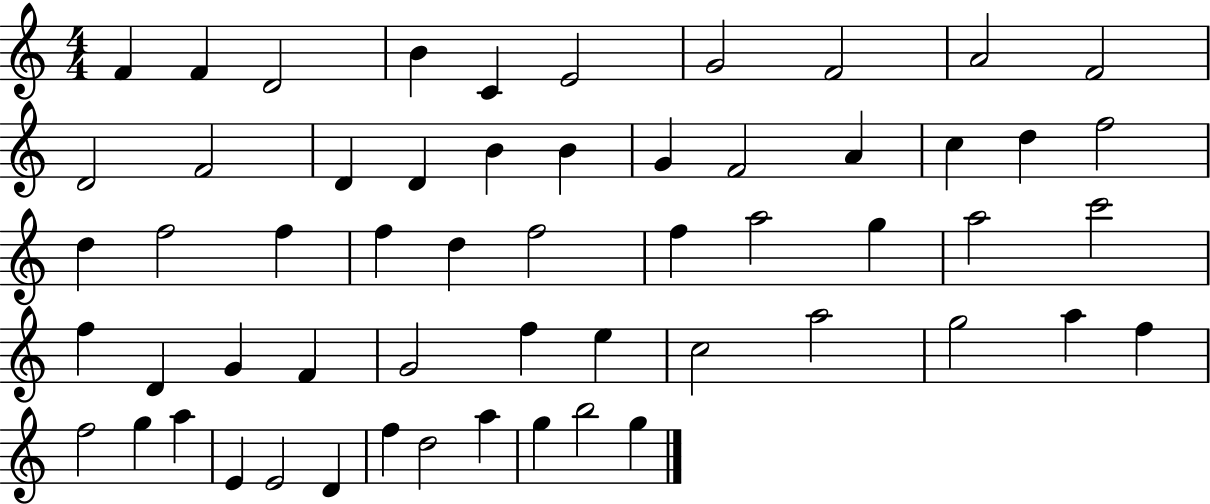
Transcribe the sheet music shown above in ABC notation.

X:1
T:
M:4/4
L:1/8
K:C
F2 F2 D4 | B2 C2 E4 | G4 F4 | A4 F4 |
D4 F4 | D2 D2 B2 B2 | G2 F4 A2 | c2 d2 f4 |
d2 f4 f2 | f2 d2 f4 | f2 a4 g2 | a4 c'4 |
f2 D2 G2 F2 | G4 f2 e2 | c4 a4 | g4 a2 f2 |
f4 g2 a2 | E2 E4 D2 | f2 d4 a2 | g2 b4 g2 |]